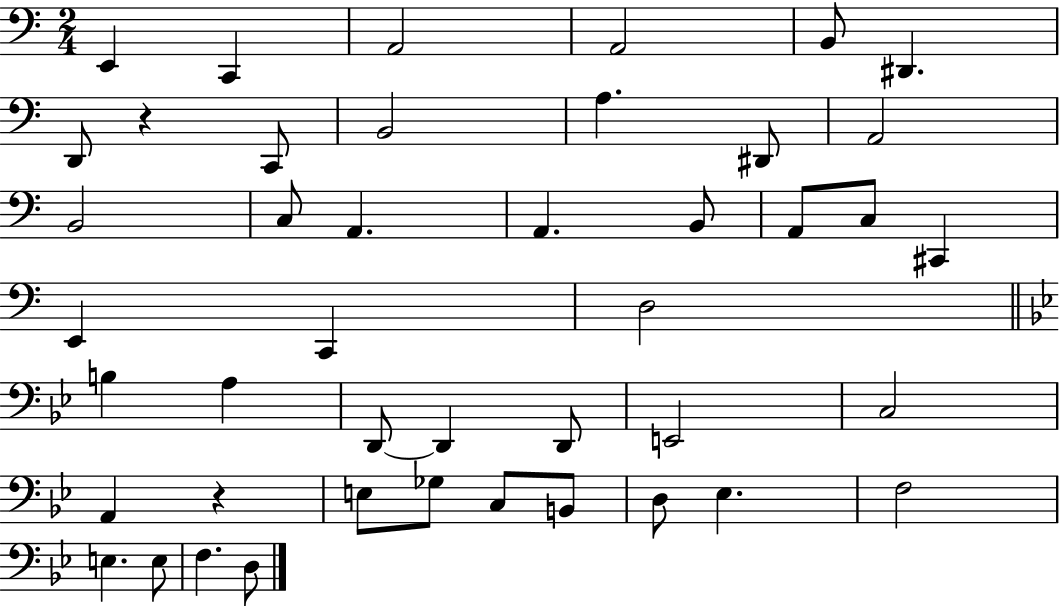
X:1
T:
M:2/4
L:1/8
K:C clef=bass
E,,2 C,,2 | A,,4 | A,,4 | B,, ^D,,3 |
D,, z2 C,, | B,,4 | A,3 ^D,, | A,,4 |
B,,4 | C, A,,3 | A,,3 B,, | A,, C, ^C,,2 |
E,,2 C,,2 | D,4 ||
K:Bb clef=bass
=B,2 A,2 | D,,- D,,2 D,, | =E,,4 | C,4 |
A,,2 z2 | =E, _G, C, =B,, | D, E,3 | F,4 |
=E,3 =E, | F,3 D, |]